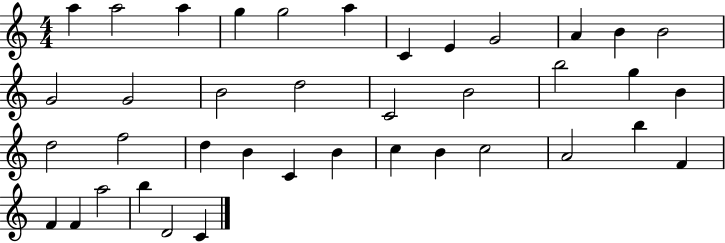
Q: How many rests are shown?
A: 0